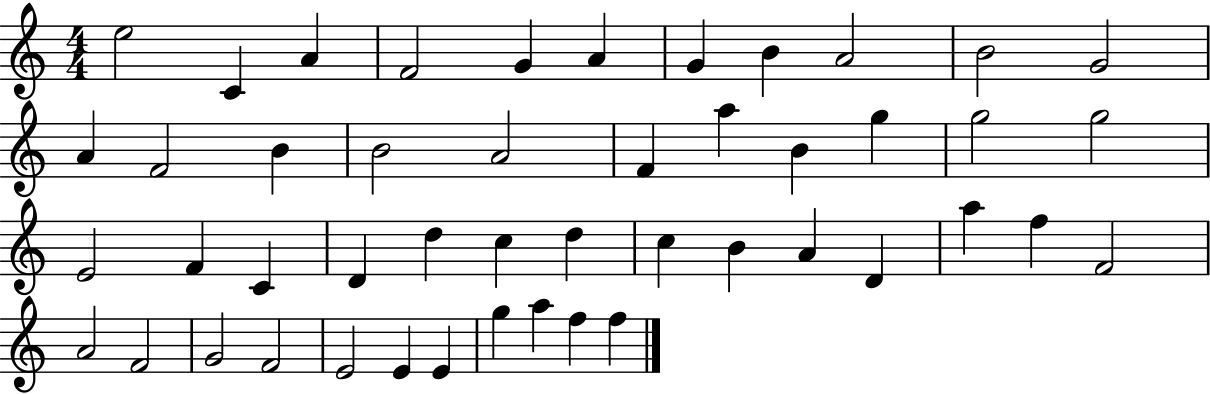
E5/h C4/q A4/q F4/h G4/q A4/q G4/q B4/q A4/h B4/h G4/h A4/q F4/h B4/q B4/h A4/h F4/q A5/q B4/q G5/q G5/h G5/h E4/h F4/q C4/q D4/q D5/q C5/q D5/q C5/q B4/q A4/q D4/q A5/q F5/q F4/h A4/h F4/h G4/h F4/h E4/h E4/q E4/q G5/q A5/q F5/q F5/q